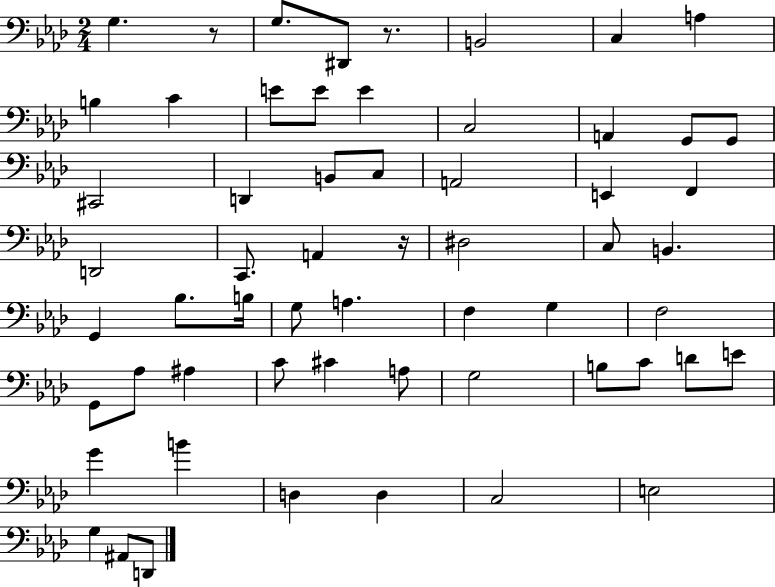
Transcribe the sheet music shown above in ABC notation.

X:1
T:
M:2/4
L:1/8
K:Ab clef=bass
G,3 z | G,3/2 ^D,, z3/2 | =B,,4 | C,2 =A,2 |
=B,2 C2 | =E =E =E2 | C,4 | =A,,2 G,, G,, |
^C,,4 | =D,,2 =B,, C, | =A,,4 | =E,,2 F,,2 |
=D,,4 | C,,3/2 =A,,2 z/2 | ^D,4 | C, =B,,3 |
G,,2 B,3/2 =B,/2 | G, =A,3 | F,2 G,2 | F,4 |
G,, A, ^A,2 | C ^C2 =A, | G,4 | =B, C =D =E |
G2 =B2 | =D,2 =D,2 | C,4 | =E,4 |
G,2 ^A,, =D,, |]